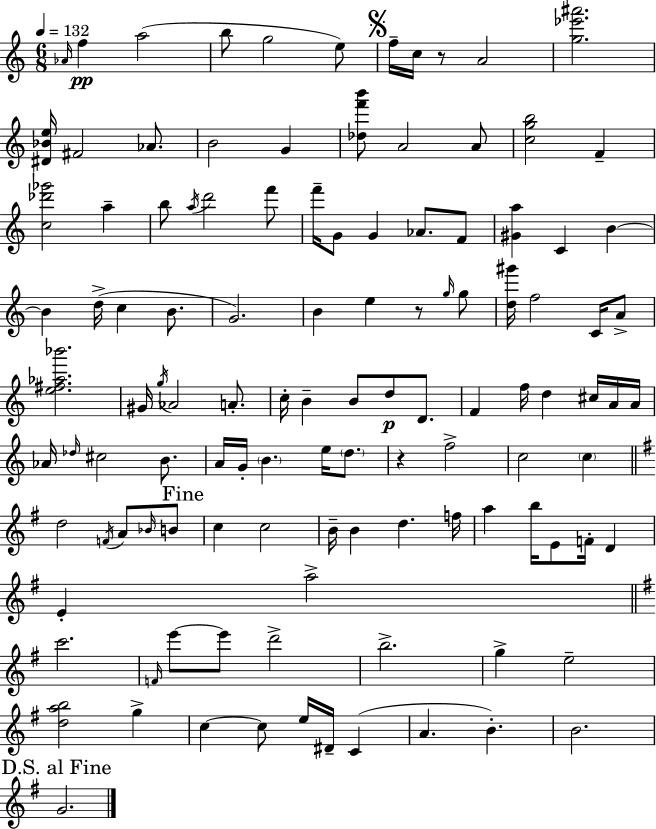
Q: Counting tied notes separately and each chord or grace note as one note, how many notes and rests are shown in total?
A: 115